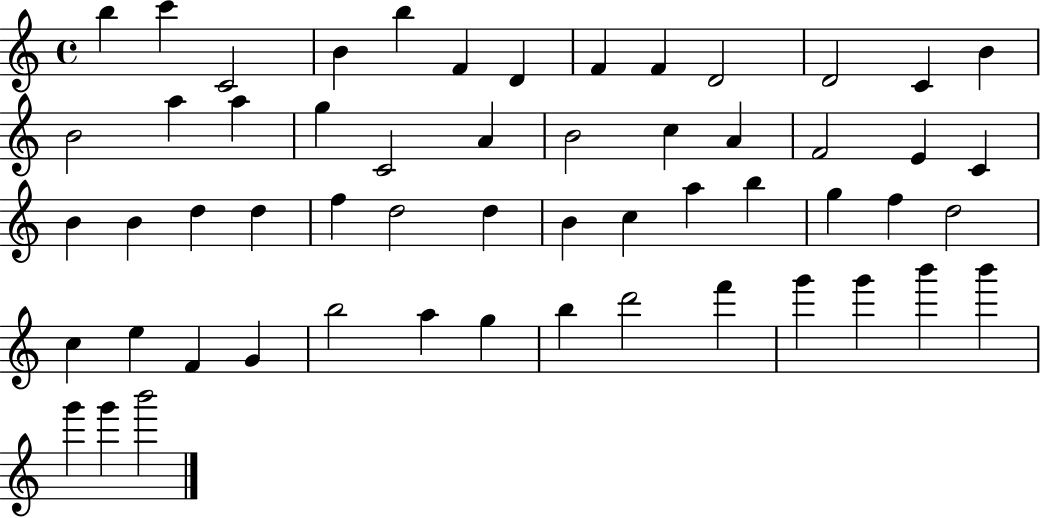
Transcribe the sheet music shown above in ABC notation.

X:1
T:
M:C
L:1/8
K:C
b2 c'2 C4 | B2 b2 F2 D2 | F2 F2 D4 | D4 C2 B2 |
B4 a2 a2 | g2 C4 A2 | B4 c2 A2 | F4 E2 C2 |
B2 B2 d2 d2 | f2 d4 d2 | B2 c2 a2 b2 | g2 f2 d4 |
c2 e2 F2 G2 | b4 a2 g2 | b2 d'4 f'2 | g'2 g'2 b'2 b'2 |
g'2 g'2 b'4 |]